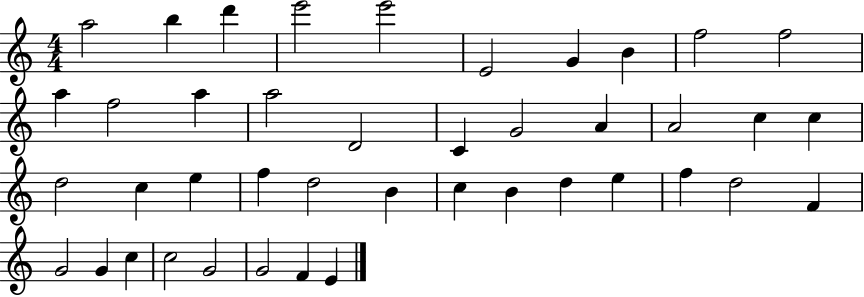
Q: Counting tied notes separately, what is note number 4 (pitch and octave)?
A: E6